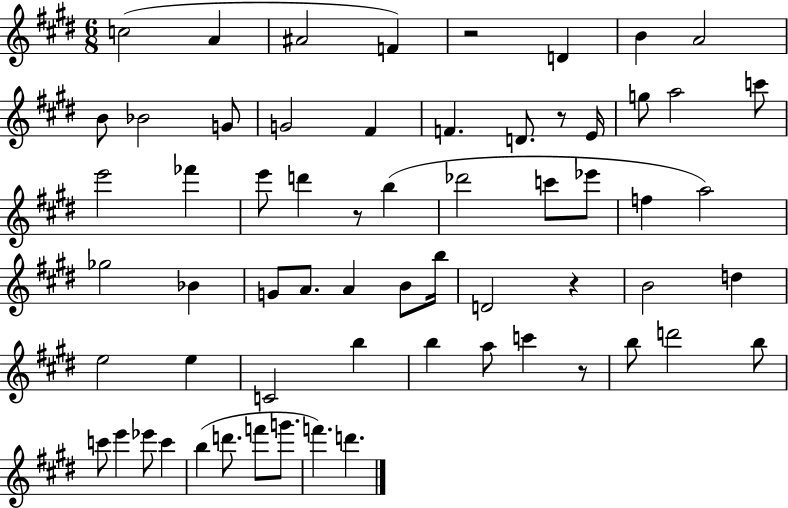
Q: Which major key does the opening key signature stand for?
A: E major